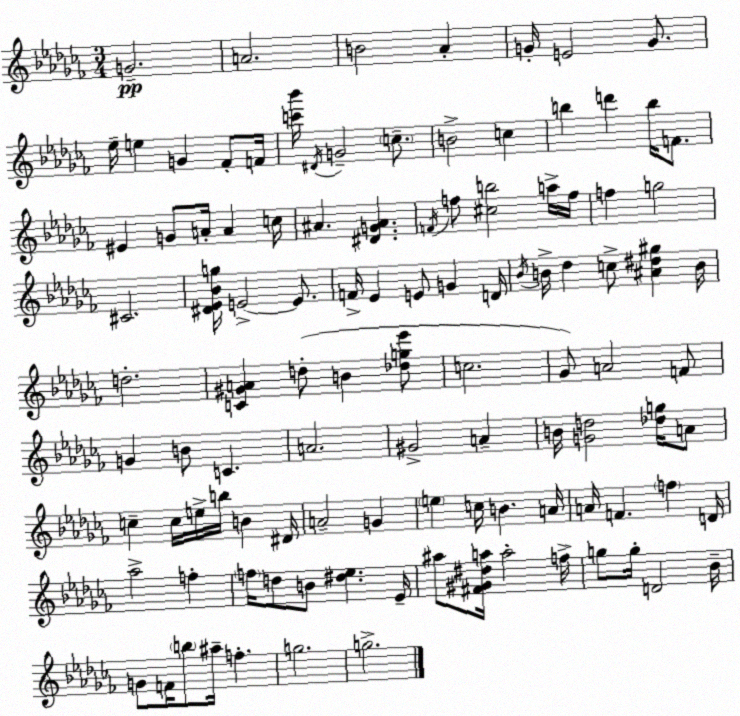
X:1
T:
M:3/4
L:1/8
K:Abm
!pp!!tenuto!=G6 | =A6 | =B4 .A2 | .=G/2 =E4 =G3/2 |
!tenuto!e/2 =e2 =G2 .F =F/2 | [=c'b']/2 {/^D/2} !tenuto!=G4 !tenuto!=c3/2 | !accent!=B4 =c2 | =b2 =d'2 =b/2 =F3/2 |
^E2 =G .=A/2 =A2 =c/2 | ^A3 [^D=G^A]3 | {/=F/2} =f [^c=b]4 !accent!=a/2 =f/2 | =f2 =g4 |
^C6 | [^DEB=g]/2 !accent!=E4- =E3/2 | !accent!=F/2 E2 =E =G2 =D/2 | {/B/2} !accent!=B/2 d2 !accent!=c [^A^d^g]2 =B/2 |
.=d6 | [=C^G=A]2 (.=d =B2 [_d=ge'] | =c6 | G) =A4 =F |
=G2 =B =C3 | =A6 | !accent!^G4 !tenuto!=A2 | =B/2 [=G=d]4 [_d=g]/2 =A |
!tenuto!=c2 =c/2 !accent!=e/2 =b/2 =B2 ^D/2 | !tenuto!=A4 =G2 | =e2 =c/2 =B3 =A/2 | =A/2 =F3 =f2 =D/2 |
!accent!a4 .=f2 | =f/2 =d =B [^de]3 !tenuto!E/2 | ^a [^F^G^d=a]/2 .=a4 !accent!=f/2 | =g .=g/2 =D4 !tenuto!B/2 |
=G =F/2 =b !tenuto!^a/2 .=f3 | =g6 | !accent!=g6 |]